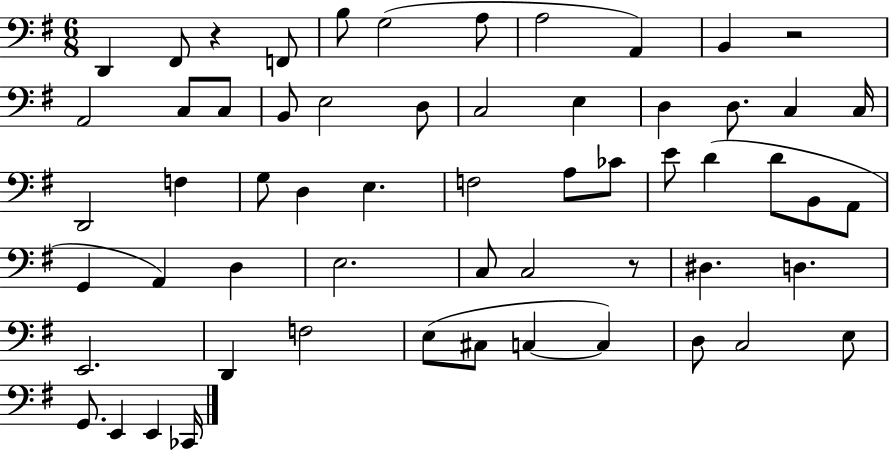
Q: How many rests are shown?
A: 3